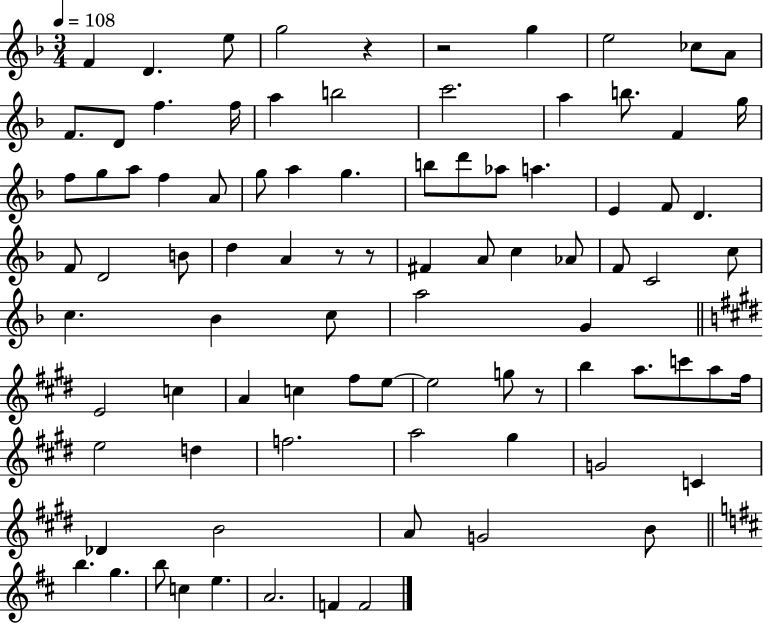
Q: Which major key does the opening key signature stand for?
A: F major